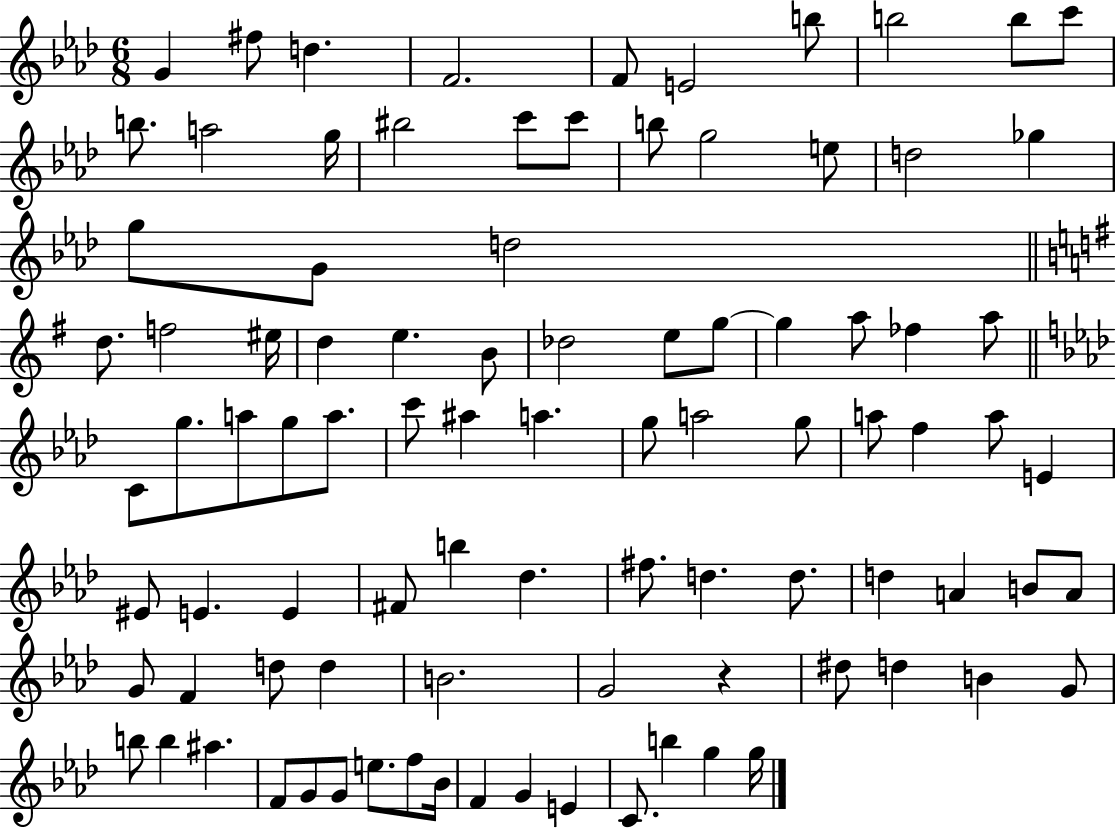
{
  \clef treble
  \numericTimeSignature
  \time 6/8
  \key aes \major
  g'4 fis''8 d''4. | f'2. | f'8 e'2 b''8 | b''2 b''8 c'''8 | \break b''8. a''2 g''16 | bis''2 c'''8 c'''8 | b''8 g''2 e''8 | d''2 ges''4 | \break g''8 g'8 d''2 | \bar "||" \break \key g \major d''8. f''2 eis''16 | d''4 e''4. b'8 | des''2 e''8 g''8~ | g''4 a''8 fes''4 a''8 | \break \bar "||" \break \key aes \major c'8 g''8. a''8 g''8 a''8. | c'''8 ais''4 a''4. | g''8 a''2 g''8 | a''8 f''4 a''8 e'4 | \break eis'8 e'4. e'4 | fis'8 b''4 des''4. | fis''8. d''4. d''8. | d''4 a'4 b'8 a'8 | \break g'8 f'4 d''8 d''4 | b'2. | g'2 r4 | dis''8 d''4 b'4 g'8 | \break b''8 b''4 ais''4. | f'8 g'8 g'8 e''8. f''8 bes'16 | f'4 g'4 e'4 | c'8. b''4 g''4 g''16 | \break \bar "|."
}